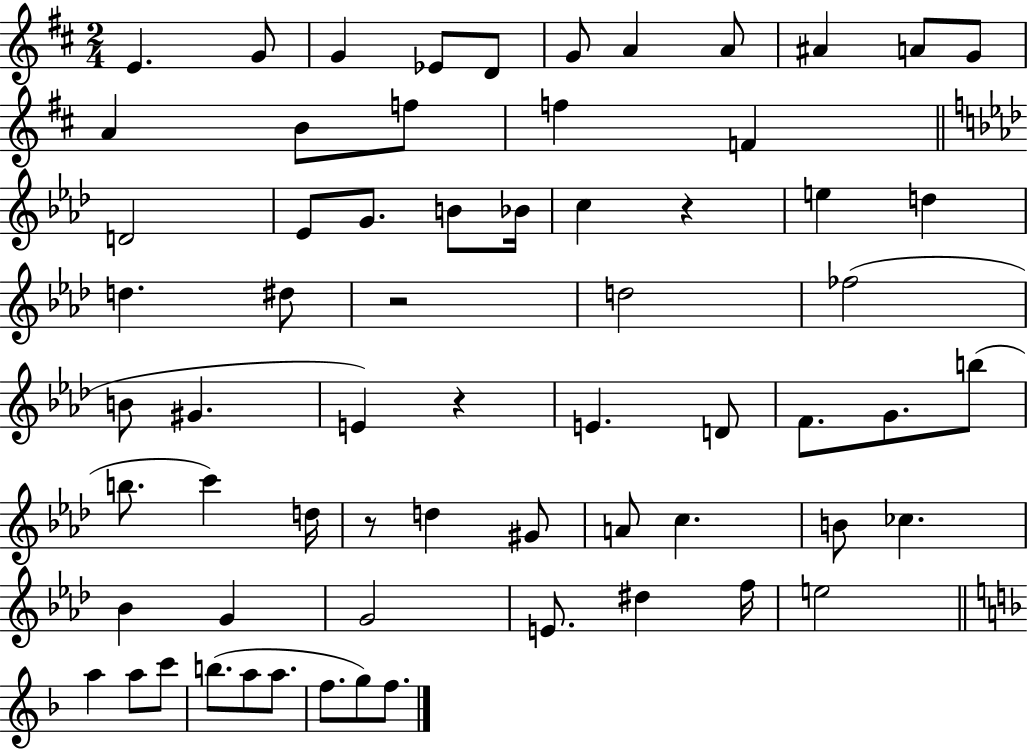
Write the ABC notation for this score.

X:1
T:
M:2/4
L:1/8
K:D
E3 G | G2 _E D | G A2 A | ^A2 =A G |
A2 B =f | =f2 =F2 ||
K:Ab
=D4 | E G3/2 =B _B/2 | c2 z2 | =e2 =d2 |
=d3 ^d | z4 | =d4 | (_f4 |
=B ^G3 | =E2) z2 | =E3 =D | F3/2 G3/2 (=b |
=b3/2 c'2) =d/2 | z =d2 ^G | =A c3 | =B _c3 |
B2 G2 | G4 | =E3/2 ^d2 f/2 | =e4 ||
K:F
a2 a c' | (=b3/2 a a3/2 | f3/2 g) f3/2 |]